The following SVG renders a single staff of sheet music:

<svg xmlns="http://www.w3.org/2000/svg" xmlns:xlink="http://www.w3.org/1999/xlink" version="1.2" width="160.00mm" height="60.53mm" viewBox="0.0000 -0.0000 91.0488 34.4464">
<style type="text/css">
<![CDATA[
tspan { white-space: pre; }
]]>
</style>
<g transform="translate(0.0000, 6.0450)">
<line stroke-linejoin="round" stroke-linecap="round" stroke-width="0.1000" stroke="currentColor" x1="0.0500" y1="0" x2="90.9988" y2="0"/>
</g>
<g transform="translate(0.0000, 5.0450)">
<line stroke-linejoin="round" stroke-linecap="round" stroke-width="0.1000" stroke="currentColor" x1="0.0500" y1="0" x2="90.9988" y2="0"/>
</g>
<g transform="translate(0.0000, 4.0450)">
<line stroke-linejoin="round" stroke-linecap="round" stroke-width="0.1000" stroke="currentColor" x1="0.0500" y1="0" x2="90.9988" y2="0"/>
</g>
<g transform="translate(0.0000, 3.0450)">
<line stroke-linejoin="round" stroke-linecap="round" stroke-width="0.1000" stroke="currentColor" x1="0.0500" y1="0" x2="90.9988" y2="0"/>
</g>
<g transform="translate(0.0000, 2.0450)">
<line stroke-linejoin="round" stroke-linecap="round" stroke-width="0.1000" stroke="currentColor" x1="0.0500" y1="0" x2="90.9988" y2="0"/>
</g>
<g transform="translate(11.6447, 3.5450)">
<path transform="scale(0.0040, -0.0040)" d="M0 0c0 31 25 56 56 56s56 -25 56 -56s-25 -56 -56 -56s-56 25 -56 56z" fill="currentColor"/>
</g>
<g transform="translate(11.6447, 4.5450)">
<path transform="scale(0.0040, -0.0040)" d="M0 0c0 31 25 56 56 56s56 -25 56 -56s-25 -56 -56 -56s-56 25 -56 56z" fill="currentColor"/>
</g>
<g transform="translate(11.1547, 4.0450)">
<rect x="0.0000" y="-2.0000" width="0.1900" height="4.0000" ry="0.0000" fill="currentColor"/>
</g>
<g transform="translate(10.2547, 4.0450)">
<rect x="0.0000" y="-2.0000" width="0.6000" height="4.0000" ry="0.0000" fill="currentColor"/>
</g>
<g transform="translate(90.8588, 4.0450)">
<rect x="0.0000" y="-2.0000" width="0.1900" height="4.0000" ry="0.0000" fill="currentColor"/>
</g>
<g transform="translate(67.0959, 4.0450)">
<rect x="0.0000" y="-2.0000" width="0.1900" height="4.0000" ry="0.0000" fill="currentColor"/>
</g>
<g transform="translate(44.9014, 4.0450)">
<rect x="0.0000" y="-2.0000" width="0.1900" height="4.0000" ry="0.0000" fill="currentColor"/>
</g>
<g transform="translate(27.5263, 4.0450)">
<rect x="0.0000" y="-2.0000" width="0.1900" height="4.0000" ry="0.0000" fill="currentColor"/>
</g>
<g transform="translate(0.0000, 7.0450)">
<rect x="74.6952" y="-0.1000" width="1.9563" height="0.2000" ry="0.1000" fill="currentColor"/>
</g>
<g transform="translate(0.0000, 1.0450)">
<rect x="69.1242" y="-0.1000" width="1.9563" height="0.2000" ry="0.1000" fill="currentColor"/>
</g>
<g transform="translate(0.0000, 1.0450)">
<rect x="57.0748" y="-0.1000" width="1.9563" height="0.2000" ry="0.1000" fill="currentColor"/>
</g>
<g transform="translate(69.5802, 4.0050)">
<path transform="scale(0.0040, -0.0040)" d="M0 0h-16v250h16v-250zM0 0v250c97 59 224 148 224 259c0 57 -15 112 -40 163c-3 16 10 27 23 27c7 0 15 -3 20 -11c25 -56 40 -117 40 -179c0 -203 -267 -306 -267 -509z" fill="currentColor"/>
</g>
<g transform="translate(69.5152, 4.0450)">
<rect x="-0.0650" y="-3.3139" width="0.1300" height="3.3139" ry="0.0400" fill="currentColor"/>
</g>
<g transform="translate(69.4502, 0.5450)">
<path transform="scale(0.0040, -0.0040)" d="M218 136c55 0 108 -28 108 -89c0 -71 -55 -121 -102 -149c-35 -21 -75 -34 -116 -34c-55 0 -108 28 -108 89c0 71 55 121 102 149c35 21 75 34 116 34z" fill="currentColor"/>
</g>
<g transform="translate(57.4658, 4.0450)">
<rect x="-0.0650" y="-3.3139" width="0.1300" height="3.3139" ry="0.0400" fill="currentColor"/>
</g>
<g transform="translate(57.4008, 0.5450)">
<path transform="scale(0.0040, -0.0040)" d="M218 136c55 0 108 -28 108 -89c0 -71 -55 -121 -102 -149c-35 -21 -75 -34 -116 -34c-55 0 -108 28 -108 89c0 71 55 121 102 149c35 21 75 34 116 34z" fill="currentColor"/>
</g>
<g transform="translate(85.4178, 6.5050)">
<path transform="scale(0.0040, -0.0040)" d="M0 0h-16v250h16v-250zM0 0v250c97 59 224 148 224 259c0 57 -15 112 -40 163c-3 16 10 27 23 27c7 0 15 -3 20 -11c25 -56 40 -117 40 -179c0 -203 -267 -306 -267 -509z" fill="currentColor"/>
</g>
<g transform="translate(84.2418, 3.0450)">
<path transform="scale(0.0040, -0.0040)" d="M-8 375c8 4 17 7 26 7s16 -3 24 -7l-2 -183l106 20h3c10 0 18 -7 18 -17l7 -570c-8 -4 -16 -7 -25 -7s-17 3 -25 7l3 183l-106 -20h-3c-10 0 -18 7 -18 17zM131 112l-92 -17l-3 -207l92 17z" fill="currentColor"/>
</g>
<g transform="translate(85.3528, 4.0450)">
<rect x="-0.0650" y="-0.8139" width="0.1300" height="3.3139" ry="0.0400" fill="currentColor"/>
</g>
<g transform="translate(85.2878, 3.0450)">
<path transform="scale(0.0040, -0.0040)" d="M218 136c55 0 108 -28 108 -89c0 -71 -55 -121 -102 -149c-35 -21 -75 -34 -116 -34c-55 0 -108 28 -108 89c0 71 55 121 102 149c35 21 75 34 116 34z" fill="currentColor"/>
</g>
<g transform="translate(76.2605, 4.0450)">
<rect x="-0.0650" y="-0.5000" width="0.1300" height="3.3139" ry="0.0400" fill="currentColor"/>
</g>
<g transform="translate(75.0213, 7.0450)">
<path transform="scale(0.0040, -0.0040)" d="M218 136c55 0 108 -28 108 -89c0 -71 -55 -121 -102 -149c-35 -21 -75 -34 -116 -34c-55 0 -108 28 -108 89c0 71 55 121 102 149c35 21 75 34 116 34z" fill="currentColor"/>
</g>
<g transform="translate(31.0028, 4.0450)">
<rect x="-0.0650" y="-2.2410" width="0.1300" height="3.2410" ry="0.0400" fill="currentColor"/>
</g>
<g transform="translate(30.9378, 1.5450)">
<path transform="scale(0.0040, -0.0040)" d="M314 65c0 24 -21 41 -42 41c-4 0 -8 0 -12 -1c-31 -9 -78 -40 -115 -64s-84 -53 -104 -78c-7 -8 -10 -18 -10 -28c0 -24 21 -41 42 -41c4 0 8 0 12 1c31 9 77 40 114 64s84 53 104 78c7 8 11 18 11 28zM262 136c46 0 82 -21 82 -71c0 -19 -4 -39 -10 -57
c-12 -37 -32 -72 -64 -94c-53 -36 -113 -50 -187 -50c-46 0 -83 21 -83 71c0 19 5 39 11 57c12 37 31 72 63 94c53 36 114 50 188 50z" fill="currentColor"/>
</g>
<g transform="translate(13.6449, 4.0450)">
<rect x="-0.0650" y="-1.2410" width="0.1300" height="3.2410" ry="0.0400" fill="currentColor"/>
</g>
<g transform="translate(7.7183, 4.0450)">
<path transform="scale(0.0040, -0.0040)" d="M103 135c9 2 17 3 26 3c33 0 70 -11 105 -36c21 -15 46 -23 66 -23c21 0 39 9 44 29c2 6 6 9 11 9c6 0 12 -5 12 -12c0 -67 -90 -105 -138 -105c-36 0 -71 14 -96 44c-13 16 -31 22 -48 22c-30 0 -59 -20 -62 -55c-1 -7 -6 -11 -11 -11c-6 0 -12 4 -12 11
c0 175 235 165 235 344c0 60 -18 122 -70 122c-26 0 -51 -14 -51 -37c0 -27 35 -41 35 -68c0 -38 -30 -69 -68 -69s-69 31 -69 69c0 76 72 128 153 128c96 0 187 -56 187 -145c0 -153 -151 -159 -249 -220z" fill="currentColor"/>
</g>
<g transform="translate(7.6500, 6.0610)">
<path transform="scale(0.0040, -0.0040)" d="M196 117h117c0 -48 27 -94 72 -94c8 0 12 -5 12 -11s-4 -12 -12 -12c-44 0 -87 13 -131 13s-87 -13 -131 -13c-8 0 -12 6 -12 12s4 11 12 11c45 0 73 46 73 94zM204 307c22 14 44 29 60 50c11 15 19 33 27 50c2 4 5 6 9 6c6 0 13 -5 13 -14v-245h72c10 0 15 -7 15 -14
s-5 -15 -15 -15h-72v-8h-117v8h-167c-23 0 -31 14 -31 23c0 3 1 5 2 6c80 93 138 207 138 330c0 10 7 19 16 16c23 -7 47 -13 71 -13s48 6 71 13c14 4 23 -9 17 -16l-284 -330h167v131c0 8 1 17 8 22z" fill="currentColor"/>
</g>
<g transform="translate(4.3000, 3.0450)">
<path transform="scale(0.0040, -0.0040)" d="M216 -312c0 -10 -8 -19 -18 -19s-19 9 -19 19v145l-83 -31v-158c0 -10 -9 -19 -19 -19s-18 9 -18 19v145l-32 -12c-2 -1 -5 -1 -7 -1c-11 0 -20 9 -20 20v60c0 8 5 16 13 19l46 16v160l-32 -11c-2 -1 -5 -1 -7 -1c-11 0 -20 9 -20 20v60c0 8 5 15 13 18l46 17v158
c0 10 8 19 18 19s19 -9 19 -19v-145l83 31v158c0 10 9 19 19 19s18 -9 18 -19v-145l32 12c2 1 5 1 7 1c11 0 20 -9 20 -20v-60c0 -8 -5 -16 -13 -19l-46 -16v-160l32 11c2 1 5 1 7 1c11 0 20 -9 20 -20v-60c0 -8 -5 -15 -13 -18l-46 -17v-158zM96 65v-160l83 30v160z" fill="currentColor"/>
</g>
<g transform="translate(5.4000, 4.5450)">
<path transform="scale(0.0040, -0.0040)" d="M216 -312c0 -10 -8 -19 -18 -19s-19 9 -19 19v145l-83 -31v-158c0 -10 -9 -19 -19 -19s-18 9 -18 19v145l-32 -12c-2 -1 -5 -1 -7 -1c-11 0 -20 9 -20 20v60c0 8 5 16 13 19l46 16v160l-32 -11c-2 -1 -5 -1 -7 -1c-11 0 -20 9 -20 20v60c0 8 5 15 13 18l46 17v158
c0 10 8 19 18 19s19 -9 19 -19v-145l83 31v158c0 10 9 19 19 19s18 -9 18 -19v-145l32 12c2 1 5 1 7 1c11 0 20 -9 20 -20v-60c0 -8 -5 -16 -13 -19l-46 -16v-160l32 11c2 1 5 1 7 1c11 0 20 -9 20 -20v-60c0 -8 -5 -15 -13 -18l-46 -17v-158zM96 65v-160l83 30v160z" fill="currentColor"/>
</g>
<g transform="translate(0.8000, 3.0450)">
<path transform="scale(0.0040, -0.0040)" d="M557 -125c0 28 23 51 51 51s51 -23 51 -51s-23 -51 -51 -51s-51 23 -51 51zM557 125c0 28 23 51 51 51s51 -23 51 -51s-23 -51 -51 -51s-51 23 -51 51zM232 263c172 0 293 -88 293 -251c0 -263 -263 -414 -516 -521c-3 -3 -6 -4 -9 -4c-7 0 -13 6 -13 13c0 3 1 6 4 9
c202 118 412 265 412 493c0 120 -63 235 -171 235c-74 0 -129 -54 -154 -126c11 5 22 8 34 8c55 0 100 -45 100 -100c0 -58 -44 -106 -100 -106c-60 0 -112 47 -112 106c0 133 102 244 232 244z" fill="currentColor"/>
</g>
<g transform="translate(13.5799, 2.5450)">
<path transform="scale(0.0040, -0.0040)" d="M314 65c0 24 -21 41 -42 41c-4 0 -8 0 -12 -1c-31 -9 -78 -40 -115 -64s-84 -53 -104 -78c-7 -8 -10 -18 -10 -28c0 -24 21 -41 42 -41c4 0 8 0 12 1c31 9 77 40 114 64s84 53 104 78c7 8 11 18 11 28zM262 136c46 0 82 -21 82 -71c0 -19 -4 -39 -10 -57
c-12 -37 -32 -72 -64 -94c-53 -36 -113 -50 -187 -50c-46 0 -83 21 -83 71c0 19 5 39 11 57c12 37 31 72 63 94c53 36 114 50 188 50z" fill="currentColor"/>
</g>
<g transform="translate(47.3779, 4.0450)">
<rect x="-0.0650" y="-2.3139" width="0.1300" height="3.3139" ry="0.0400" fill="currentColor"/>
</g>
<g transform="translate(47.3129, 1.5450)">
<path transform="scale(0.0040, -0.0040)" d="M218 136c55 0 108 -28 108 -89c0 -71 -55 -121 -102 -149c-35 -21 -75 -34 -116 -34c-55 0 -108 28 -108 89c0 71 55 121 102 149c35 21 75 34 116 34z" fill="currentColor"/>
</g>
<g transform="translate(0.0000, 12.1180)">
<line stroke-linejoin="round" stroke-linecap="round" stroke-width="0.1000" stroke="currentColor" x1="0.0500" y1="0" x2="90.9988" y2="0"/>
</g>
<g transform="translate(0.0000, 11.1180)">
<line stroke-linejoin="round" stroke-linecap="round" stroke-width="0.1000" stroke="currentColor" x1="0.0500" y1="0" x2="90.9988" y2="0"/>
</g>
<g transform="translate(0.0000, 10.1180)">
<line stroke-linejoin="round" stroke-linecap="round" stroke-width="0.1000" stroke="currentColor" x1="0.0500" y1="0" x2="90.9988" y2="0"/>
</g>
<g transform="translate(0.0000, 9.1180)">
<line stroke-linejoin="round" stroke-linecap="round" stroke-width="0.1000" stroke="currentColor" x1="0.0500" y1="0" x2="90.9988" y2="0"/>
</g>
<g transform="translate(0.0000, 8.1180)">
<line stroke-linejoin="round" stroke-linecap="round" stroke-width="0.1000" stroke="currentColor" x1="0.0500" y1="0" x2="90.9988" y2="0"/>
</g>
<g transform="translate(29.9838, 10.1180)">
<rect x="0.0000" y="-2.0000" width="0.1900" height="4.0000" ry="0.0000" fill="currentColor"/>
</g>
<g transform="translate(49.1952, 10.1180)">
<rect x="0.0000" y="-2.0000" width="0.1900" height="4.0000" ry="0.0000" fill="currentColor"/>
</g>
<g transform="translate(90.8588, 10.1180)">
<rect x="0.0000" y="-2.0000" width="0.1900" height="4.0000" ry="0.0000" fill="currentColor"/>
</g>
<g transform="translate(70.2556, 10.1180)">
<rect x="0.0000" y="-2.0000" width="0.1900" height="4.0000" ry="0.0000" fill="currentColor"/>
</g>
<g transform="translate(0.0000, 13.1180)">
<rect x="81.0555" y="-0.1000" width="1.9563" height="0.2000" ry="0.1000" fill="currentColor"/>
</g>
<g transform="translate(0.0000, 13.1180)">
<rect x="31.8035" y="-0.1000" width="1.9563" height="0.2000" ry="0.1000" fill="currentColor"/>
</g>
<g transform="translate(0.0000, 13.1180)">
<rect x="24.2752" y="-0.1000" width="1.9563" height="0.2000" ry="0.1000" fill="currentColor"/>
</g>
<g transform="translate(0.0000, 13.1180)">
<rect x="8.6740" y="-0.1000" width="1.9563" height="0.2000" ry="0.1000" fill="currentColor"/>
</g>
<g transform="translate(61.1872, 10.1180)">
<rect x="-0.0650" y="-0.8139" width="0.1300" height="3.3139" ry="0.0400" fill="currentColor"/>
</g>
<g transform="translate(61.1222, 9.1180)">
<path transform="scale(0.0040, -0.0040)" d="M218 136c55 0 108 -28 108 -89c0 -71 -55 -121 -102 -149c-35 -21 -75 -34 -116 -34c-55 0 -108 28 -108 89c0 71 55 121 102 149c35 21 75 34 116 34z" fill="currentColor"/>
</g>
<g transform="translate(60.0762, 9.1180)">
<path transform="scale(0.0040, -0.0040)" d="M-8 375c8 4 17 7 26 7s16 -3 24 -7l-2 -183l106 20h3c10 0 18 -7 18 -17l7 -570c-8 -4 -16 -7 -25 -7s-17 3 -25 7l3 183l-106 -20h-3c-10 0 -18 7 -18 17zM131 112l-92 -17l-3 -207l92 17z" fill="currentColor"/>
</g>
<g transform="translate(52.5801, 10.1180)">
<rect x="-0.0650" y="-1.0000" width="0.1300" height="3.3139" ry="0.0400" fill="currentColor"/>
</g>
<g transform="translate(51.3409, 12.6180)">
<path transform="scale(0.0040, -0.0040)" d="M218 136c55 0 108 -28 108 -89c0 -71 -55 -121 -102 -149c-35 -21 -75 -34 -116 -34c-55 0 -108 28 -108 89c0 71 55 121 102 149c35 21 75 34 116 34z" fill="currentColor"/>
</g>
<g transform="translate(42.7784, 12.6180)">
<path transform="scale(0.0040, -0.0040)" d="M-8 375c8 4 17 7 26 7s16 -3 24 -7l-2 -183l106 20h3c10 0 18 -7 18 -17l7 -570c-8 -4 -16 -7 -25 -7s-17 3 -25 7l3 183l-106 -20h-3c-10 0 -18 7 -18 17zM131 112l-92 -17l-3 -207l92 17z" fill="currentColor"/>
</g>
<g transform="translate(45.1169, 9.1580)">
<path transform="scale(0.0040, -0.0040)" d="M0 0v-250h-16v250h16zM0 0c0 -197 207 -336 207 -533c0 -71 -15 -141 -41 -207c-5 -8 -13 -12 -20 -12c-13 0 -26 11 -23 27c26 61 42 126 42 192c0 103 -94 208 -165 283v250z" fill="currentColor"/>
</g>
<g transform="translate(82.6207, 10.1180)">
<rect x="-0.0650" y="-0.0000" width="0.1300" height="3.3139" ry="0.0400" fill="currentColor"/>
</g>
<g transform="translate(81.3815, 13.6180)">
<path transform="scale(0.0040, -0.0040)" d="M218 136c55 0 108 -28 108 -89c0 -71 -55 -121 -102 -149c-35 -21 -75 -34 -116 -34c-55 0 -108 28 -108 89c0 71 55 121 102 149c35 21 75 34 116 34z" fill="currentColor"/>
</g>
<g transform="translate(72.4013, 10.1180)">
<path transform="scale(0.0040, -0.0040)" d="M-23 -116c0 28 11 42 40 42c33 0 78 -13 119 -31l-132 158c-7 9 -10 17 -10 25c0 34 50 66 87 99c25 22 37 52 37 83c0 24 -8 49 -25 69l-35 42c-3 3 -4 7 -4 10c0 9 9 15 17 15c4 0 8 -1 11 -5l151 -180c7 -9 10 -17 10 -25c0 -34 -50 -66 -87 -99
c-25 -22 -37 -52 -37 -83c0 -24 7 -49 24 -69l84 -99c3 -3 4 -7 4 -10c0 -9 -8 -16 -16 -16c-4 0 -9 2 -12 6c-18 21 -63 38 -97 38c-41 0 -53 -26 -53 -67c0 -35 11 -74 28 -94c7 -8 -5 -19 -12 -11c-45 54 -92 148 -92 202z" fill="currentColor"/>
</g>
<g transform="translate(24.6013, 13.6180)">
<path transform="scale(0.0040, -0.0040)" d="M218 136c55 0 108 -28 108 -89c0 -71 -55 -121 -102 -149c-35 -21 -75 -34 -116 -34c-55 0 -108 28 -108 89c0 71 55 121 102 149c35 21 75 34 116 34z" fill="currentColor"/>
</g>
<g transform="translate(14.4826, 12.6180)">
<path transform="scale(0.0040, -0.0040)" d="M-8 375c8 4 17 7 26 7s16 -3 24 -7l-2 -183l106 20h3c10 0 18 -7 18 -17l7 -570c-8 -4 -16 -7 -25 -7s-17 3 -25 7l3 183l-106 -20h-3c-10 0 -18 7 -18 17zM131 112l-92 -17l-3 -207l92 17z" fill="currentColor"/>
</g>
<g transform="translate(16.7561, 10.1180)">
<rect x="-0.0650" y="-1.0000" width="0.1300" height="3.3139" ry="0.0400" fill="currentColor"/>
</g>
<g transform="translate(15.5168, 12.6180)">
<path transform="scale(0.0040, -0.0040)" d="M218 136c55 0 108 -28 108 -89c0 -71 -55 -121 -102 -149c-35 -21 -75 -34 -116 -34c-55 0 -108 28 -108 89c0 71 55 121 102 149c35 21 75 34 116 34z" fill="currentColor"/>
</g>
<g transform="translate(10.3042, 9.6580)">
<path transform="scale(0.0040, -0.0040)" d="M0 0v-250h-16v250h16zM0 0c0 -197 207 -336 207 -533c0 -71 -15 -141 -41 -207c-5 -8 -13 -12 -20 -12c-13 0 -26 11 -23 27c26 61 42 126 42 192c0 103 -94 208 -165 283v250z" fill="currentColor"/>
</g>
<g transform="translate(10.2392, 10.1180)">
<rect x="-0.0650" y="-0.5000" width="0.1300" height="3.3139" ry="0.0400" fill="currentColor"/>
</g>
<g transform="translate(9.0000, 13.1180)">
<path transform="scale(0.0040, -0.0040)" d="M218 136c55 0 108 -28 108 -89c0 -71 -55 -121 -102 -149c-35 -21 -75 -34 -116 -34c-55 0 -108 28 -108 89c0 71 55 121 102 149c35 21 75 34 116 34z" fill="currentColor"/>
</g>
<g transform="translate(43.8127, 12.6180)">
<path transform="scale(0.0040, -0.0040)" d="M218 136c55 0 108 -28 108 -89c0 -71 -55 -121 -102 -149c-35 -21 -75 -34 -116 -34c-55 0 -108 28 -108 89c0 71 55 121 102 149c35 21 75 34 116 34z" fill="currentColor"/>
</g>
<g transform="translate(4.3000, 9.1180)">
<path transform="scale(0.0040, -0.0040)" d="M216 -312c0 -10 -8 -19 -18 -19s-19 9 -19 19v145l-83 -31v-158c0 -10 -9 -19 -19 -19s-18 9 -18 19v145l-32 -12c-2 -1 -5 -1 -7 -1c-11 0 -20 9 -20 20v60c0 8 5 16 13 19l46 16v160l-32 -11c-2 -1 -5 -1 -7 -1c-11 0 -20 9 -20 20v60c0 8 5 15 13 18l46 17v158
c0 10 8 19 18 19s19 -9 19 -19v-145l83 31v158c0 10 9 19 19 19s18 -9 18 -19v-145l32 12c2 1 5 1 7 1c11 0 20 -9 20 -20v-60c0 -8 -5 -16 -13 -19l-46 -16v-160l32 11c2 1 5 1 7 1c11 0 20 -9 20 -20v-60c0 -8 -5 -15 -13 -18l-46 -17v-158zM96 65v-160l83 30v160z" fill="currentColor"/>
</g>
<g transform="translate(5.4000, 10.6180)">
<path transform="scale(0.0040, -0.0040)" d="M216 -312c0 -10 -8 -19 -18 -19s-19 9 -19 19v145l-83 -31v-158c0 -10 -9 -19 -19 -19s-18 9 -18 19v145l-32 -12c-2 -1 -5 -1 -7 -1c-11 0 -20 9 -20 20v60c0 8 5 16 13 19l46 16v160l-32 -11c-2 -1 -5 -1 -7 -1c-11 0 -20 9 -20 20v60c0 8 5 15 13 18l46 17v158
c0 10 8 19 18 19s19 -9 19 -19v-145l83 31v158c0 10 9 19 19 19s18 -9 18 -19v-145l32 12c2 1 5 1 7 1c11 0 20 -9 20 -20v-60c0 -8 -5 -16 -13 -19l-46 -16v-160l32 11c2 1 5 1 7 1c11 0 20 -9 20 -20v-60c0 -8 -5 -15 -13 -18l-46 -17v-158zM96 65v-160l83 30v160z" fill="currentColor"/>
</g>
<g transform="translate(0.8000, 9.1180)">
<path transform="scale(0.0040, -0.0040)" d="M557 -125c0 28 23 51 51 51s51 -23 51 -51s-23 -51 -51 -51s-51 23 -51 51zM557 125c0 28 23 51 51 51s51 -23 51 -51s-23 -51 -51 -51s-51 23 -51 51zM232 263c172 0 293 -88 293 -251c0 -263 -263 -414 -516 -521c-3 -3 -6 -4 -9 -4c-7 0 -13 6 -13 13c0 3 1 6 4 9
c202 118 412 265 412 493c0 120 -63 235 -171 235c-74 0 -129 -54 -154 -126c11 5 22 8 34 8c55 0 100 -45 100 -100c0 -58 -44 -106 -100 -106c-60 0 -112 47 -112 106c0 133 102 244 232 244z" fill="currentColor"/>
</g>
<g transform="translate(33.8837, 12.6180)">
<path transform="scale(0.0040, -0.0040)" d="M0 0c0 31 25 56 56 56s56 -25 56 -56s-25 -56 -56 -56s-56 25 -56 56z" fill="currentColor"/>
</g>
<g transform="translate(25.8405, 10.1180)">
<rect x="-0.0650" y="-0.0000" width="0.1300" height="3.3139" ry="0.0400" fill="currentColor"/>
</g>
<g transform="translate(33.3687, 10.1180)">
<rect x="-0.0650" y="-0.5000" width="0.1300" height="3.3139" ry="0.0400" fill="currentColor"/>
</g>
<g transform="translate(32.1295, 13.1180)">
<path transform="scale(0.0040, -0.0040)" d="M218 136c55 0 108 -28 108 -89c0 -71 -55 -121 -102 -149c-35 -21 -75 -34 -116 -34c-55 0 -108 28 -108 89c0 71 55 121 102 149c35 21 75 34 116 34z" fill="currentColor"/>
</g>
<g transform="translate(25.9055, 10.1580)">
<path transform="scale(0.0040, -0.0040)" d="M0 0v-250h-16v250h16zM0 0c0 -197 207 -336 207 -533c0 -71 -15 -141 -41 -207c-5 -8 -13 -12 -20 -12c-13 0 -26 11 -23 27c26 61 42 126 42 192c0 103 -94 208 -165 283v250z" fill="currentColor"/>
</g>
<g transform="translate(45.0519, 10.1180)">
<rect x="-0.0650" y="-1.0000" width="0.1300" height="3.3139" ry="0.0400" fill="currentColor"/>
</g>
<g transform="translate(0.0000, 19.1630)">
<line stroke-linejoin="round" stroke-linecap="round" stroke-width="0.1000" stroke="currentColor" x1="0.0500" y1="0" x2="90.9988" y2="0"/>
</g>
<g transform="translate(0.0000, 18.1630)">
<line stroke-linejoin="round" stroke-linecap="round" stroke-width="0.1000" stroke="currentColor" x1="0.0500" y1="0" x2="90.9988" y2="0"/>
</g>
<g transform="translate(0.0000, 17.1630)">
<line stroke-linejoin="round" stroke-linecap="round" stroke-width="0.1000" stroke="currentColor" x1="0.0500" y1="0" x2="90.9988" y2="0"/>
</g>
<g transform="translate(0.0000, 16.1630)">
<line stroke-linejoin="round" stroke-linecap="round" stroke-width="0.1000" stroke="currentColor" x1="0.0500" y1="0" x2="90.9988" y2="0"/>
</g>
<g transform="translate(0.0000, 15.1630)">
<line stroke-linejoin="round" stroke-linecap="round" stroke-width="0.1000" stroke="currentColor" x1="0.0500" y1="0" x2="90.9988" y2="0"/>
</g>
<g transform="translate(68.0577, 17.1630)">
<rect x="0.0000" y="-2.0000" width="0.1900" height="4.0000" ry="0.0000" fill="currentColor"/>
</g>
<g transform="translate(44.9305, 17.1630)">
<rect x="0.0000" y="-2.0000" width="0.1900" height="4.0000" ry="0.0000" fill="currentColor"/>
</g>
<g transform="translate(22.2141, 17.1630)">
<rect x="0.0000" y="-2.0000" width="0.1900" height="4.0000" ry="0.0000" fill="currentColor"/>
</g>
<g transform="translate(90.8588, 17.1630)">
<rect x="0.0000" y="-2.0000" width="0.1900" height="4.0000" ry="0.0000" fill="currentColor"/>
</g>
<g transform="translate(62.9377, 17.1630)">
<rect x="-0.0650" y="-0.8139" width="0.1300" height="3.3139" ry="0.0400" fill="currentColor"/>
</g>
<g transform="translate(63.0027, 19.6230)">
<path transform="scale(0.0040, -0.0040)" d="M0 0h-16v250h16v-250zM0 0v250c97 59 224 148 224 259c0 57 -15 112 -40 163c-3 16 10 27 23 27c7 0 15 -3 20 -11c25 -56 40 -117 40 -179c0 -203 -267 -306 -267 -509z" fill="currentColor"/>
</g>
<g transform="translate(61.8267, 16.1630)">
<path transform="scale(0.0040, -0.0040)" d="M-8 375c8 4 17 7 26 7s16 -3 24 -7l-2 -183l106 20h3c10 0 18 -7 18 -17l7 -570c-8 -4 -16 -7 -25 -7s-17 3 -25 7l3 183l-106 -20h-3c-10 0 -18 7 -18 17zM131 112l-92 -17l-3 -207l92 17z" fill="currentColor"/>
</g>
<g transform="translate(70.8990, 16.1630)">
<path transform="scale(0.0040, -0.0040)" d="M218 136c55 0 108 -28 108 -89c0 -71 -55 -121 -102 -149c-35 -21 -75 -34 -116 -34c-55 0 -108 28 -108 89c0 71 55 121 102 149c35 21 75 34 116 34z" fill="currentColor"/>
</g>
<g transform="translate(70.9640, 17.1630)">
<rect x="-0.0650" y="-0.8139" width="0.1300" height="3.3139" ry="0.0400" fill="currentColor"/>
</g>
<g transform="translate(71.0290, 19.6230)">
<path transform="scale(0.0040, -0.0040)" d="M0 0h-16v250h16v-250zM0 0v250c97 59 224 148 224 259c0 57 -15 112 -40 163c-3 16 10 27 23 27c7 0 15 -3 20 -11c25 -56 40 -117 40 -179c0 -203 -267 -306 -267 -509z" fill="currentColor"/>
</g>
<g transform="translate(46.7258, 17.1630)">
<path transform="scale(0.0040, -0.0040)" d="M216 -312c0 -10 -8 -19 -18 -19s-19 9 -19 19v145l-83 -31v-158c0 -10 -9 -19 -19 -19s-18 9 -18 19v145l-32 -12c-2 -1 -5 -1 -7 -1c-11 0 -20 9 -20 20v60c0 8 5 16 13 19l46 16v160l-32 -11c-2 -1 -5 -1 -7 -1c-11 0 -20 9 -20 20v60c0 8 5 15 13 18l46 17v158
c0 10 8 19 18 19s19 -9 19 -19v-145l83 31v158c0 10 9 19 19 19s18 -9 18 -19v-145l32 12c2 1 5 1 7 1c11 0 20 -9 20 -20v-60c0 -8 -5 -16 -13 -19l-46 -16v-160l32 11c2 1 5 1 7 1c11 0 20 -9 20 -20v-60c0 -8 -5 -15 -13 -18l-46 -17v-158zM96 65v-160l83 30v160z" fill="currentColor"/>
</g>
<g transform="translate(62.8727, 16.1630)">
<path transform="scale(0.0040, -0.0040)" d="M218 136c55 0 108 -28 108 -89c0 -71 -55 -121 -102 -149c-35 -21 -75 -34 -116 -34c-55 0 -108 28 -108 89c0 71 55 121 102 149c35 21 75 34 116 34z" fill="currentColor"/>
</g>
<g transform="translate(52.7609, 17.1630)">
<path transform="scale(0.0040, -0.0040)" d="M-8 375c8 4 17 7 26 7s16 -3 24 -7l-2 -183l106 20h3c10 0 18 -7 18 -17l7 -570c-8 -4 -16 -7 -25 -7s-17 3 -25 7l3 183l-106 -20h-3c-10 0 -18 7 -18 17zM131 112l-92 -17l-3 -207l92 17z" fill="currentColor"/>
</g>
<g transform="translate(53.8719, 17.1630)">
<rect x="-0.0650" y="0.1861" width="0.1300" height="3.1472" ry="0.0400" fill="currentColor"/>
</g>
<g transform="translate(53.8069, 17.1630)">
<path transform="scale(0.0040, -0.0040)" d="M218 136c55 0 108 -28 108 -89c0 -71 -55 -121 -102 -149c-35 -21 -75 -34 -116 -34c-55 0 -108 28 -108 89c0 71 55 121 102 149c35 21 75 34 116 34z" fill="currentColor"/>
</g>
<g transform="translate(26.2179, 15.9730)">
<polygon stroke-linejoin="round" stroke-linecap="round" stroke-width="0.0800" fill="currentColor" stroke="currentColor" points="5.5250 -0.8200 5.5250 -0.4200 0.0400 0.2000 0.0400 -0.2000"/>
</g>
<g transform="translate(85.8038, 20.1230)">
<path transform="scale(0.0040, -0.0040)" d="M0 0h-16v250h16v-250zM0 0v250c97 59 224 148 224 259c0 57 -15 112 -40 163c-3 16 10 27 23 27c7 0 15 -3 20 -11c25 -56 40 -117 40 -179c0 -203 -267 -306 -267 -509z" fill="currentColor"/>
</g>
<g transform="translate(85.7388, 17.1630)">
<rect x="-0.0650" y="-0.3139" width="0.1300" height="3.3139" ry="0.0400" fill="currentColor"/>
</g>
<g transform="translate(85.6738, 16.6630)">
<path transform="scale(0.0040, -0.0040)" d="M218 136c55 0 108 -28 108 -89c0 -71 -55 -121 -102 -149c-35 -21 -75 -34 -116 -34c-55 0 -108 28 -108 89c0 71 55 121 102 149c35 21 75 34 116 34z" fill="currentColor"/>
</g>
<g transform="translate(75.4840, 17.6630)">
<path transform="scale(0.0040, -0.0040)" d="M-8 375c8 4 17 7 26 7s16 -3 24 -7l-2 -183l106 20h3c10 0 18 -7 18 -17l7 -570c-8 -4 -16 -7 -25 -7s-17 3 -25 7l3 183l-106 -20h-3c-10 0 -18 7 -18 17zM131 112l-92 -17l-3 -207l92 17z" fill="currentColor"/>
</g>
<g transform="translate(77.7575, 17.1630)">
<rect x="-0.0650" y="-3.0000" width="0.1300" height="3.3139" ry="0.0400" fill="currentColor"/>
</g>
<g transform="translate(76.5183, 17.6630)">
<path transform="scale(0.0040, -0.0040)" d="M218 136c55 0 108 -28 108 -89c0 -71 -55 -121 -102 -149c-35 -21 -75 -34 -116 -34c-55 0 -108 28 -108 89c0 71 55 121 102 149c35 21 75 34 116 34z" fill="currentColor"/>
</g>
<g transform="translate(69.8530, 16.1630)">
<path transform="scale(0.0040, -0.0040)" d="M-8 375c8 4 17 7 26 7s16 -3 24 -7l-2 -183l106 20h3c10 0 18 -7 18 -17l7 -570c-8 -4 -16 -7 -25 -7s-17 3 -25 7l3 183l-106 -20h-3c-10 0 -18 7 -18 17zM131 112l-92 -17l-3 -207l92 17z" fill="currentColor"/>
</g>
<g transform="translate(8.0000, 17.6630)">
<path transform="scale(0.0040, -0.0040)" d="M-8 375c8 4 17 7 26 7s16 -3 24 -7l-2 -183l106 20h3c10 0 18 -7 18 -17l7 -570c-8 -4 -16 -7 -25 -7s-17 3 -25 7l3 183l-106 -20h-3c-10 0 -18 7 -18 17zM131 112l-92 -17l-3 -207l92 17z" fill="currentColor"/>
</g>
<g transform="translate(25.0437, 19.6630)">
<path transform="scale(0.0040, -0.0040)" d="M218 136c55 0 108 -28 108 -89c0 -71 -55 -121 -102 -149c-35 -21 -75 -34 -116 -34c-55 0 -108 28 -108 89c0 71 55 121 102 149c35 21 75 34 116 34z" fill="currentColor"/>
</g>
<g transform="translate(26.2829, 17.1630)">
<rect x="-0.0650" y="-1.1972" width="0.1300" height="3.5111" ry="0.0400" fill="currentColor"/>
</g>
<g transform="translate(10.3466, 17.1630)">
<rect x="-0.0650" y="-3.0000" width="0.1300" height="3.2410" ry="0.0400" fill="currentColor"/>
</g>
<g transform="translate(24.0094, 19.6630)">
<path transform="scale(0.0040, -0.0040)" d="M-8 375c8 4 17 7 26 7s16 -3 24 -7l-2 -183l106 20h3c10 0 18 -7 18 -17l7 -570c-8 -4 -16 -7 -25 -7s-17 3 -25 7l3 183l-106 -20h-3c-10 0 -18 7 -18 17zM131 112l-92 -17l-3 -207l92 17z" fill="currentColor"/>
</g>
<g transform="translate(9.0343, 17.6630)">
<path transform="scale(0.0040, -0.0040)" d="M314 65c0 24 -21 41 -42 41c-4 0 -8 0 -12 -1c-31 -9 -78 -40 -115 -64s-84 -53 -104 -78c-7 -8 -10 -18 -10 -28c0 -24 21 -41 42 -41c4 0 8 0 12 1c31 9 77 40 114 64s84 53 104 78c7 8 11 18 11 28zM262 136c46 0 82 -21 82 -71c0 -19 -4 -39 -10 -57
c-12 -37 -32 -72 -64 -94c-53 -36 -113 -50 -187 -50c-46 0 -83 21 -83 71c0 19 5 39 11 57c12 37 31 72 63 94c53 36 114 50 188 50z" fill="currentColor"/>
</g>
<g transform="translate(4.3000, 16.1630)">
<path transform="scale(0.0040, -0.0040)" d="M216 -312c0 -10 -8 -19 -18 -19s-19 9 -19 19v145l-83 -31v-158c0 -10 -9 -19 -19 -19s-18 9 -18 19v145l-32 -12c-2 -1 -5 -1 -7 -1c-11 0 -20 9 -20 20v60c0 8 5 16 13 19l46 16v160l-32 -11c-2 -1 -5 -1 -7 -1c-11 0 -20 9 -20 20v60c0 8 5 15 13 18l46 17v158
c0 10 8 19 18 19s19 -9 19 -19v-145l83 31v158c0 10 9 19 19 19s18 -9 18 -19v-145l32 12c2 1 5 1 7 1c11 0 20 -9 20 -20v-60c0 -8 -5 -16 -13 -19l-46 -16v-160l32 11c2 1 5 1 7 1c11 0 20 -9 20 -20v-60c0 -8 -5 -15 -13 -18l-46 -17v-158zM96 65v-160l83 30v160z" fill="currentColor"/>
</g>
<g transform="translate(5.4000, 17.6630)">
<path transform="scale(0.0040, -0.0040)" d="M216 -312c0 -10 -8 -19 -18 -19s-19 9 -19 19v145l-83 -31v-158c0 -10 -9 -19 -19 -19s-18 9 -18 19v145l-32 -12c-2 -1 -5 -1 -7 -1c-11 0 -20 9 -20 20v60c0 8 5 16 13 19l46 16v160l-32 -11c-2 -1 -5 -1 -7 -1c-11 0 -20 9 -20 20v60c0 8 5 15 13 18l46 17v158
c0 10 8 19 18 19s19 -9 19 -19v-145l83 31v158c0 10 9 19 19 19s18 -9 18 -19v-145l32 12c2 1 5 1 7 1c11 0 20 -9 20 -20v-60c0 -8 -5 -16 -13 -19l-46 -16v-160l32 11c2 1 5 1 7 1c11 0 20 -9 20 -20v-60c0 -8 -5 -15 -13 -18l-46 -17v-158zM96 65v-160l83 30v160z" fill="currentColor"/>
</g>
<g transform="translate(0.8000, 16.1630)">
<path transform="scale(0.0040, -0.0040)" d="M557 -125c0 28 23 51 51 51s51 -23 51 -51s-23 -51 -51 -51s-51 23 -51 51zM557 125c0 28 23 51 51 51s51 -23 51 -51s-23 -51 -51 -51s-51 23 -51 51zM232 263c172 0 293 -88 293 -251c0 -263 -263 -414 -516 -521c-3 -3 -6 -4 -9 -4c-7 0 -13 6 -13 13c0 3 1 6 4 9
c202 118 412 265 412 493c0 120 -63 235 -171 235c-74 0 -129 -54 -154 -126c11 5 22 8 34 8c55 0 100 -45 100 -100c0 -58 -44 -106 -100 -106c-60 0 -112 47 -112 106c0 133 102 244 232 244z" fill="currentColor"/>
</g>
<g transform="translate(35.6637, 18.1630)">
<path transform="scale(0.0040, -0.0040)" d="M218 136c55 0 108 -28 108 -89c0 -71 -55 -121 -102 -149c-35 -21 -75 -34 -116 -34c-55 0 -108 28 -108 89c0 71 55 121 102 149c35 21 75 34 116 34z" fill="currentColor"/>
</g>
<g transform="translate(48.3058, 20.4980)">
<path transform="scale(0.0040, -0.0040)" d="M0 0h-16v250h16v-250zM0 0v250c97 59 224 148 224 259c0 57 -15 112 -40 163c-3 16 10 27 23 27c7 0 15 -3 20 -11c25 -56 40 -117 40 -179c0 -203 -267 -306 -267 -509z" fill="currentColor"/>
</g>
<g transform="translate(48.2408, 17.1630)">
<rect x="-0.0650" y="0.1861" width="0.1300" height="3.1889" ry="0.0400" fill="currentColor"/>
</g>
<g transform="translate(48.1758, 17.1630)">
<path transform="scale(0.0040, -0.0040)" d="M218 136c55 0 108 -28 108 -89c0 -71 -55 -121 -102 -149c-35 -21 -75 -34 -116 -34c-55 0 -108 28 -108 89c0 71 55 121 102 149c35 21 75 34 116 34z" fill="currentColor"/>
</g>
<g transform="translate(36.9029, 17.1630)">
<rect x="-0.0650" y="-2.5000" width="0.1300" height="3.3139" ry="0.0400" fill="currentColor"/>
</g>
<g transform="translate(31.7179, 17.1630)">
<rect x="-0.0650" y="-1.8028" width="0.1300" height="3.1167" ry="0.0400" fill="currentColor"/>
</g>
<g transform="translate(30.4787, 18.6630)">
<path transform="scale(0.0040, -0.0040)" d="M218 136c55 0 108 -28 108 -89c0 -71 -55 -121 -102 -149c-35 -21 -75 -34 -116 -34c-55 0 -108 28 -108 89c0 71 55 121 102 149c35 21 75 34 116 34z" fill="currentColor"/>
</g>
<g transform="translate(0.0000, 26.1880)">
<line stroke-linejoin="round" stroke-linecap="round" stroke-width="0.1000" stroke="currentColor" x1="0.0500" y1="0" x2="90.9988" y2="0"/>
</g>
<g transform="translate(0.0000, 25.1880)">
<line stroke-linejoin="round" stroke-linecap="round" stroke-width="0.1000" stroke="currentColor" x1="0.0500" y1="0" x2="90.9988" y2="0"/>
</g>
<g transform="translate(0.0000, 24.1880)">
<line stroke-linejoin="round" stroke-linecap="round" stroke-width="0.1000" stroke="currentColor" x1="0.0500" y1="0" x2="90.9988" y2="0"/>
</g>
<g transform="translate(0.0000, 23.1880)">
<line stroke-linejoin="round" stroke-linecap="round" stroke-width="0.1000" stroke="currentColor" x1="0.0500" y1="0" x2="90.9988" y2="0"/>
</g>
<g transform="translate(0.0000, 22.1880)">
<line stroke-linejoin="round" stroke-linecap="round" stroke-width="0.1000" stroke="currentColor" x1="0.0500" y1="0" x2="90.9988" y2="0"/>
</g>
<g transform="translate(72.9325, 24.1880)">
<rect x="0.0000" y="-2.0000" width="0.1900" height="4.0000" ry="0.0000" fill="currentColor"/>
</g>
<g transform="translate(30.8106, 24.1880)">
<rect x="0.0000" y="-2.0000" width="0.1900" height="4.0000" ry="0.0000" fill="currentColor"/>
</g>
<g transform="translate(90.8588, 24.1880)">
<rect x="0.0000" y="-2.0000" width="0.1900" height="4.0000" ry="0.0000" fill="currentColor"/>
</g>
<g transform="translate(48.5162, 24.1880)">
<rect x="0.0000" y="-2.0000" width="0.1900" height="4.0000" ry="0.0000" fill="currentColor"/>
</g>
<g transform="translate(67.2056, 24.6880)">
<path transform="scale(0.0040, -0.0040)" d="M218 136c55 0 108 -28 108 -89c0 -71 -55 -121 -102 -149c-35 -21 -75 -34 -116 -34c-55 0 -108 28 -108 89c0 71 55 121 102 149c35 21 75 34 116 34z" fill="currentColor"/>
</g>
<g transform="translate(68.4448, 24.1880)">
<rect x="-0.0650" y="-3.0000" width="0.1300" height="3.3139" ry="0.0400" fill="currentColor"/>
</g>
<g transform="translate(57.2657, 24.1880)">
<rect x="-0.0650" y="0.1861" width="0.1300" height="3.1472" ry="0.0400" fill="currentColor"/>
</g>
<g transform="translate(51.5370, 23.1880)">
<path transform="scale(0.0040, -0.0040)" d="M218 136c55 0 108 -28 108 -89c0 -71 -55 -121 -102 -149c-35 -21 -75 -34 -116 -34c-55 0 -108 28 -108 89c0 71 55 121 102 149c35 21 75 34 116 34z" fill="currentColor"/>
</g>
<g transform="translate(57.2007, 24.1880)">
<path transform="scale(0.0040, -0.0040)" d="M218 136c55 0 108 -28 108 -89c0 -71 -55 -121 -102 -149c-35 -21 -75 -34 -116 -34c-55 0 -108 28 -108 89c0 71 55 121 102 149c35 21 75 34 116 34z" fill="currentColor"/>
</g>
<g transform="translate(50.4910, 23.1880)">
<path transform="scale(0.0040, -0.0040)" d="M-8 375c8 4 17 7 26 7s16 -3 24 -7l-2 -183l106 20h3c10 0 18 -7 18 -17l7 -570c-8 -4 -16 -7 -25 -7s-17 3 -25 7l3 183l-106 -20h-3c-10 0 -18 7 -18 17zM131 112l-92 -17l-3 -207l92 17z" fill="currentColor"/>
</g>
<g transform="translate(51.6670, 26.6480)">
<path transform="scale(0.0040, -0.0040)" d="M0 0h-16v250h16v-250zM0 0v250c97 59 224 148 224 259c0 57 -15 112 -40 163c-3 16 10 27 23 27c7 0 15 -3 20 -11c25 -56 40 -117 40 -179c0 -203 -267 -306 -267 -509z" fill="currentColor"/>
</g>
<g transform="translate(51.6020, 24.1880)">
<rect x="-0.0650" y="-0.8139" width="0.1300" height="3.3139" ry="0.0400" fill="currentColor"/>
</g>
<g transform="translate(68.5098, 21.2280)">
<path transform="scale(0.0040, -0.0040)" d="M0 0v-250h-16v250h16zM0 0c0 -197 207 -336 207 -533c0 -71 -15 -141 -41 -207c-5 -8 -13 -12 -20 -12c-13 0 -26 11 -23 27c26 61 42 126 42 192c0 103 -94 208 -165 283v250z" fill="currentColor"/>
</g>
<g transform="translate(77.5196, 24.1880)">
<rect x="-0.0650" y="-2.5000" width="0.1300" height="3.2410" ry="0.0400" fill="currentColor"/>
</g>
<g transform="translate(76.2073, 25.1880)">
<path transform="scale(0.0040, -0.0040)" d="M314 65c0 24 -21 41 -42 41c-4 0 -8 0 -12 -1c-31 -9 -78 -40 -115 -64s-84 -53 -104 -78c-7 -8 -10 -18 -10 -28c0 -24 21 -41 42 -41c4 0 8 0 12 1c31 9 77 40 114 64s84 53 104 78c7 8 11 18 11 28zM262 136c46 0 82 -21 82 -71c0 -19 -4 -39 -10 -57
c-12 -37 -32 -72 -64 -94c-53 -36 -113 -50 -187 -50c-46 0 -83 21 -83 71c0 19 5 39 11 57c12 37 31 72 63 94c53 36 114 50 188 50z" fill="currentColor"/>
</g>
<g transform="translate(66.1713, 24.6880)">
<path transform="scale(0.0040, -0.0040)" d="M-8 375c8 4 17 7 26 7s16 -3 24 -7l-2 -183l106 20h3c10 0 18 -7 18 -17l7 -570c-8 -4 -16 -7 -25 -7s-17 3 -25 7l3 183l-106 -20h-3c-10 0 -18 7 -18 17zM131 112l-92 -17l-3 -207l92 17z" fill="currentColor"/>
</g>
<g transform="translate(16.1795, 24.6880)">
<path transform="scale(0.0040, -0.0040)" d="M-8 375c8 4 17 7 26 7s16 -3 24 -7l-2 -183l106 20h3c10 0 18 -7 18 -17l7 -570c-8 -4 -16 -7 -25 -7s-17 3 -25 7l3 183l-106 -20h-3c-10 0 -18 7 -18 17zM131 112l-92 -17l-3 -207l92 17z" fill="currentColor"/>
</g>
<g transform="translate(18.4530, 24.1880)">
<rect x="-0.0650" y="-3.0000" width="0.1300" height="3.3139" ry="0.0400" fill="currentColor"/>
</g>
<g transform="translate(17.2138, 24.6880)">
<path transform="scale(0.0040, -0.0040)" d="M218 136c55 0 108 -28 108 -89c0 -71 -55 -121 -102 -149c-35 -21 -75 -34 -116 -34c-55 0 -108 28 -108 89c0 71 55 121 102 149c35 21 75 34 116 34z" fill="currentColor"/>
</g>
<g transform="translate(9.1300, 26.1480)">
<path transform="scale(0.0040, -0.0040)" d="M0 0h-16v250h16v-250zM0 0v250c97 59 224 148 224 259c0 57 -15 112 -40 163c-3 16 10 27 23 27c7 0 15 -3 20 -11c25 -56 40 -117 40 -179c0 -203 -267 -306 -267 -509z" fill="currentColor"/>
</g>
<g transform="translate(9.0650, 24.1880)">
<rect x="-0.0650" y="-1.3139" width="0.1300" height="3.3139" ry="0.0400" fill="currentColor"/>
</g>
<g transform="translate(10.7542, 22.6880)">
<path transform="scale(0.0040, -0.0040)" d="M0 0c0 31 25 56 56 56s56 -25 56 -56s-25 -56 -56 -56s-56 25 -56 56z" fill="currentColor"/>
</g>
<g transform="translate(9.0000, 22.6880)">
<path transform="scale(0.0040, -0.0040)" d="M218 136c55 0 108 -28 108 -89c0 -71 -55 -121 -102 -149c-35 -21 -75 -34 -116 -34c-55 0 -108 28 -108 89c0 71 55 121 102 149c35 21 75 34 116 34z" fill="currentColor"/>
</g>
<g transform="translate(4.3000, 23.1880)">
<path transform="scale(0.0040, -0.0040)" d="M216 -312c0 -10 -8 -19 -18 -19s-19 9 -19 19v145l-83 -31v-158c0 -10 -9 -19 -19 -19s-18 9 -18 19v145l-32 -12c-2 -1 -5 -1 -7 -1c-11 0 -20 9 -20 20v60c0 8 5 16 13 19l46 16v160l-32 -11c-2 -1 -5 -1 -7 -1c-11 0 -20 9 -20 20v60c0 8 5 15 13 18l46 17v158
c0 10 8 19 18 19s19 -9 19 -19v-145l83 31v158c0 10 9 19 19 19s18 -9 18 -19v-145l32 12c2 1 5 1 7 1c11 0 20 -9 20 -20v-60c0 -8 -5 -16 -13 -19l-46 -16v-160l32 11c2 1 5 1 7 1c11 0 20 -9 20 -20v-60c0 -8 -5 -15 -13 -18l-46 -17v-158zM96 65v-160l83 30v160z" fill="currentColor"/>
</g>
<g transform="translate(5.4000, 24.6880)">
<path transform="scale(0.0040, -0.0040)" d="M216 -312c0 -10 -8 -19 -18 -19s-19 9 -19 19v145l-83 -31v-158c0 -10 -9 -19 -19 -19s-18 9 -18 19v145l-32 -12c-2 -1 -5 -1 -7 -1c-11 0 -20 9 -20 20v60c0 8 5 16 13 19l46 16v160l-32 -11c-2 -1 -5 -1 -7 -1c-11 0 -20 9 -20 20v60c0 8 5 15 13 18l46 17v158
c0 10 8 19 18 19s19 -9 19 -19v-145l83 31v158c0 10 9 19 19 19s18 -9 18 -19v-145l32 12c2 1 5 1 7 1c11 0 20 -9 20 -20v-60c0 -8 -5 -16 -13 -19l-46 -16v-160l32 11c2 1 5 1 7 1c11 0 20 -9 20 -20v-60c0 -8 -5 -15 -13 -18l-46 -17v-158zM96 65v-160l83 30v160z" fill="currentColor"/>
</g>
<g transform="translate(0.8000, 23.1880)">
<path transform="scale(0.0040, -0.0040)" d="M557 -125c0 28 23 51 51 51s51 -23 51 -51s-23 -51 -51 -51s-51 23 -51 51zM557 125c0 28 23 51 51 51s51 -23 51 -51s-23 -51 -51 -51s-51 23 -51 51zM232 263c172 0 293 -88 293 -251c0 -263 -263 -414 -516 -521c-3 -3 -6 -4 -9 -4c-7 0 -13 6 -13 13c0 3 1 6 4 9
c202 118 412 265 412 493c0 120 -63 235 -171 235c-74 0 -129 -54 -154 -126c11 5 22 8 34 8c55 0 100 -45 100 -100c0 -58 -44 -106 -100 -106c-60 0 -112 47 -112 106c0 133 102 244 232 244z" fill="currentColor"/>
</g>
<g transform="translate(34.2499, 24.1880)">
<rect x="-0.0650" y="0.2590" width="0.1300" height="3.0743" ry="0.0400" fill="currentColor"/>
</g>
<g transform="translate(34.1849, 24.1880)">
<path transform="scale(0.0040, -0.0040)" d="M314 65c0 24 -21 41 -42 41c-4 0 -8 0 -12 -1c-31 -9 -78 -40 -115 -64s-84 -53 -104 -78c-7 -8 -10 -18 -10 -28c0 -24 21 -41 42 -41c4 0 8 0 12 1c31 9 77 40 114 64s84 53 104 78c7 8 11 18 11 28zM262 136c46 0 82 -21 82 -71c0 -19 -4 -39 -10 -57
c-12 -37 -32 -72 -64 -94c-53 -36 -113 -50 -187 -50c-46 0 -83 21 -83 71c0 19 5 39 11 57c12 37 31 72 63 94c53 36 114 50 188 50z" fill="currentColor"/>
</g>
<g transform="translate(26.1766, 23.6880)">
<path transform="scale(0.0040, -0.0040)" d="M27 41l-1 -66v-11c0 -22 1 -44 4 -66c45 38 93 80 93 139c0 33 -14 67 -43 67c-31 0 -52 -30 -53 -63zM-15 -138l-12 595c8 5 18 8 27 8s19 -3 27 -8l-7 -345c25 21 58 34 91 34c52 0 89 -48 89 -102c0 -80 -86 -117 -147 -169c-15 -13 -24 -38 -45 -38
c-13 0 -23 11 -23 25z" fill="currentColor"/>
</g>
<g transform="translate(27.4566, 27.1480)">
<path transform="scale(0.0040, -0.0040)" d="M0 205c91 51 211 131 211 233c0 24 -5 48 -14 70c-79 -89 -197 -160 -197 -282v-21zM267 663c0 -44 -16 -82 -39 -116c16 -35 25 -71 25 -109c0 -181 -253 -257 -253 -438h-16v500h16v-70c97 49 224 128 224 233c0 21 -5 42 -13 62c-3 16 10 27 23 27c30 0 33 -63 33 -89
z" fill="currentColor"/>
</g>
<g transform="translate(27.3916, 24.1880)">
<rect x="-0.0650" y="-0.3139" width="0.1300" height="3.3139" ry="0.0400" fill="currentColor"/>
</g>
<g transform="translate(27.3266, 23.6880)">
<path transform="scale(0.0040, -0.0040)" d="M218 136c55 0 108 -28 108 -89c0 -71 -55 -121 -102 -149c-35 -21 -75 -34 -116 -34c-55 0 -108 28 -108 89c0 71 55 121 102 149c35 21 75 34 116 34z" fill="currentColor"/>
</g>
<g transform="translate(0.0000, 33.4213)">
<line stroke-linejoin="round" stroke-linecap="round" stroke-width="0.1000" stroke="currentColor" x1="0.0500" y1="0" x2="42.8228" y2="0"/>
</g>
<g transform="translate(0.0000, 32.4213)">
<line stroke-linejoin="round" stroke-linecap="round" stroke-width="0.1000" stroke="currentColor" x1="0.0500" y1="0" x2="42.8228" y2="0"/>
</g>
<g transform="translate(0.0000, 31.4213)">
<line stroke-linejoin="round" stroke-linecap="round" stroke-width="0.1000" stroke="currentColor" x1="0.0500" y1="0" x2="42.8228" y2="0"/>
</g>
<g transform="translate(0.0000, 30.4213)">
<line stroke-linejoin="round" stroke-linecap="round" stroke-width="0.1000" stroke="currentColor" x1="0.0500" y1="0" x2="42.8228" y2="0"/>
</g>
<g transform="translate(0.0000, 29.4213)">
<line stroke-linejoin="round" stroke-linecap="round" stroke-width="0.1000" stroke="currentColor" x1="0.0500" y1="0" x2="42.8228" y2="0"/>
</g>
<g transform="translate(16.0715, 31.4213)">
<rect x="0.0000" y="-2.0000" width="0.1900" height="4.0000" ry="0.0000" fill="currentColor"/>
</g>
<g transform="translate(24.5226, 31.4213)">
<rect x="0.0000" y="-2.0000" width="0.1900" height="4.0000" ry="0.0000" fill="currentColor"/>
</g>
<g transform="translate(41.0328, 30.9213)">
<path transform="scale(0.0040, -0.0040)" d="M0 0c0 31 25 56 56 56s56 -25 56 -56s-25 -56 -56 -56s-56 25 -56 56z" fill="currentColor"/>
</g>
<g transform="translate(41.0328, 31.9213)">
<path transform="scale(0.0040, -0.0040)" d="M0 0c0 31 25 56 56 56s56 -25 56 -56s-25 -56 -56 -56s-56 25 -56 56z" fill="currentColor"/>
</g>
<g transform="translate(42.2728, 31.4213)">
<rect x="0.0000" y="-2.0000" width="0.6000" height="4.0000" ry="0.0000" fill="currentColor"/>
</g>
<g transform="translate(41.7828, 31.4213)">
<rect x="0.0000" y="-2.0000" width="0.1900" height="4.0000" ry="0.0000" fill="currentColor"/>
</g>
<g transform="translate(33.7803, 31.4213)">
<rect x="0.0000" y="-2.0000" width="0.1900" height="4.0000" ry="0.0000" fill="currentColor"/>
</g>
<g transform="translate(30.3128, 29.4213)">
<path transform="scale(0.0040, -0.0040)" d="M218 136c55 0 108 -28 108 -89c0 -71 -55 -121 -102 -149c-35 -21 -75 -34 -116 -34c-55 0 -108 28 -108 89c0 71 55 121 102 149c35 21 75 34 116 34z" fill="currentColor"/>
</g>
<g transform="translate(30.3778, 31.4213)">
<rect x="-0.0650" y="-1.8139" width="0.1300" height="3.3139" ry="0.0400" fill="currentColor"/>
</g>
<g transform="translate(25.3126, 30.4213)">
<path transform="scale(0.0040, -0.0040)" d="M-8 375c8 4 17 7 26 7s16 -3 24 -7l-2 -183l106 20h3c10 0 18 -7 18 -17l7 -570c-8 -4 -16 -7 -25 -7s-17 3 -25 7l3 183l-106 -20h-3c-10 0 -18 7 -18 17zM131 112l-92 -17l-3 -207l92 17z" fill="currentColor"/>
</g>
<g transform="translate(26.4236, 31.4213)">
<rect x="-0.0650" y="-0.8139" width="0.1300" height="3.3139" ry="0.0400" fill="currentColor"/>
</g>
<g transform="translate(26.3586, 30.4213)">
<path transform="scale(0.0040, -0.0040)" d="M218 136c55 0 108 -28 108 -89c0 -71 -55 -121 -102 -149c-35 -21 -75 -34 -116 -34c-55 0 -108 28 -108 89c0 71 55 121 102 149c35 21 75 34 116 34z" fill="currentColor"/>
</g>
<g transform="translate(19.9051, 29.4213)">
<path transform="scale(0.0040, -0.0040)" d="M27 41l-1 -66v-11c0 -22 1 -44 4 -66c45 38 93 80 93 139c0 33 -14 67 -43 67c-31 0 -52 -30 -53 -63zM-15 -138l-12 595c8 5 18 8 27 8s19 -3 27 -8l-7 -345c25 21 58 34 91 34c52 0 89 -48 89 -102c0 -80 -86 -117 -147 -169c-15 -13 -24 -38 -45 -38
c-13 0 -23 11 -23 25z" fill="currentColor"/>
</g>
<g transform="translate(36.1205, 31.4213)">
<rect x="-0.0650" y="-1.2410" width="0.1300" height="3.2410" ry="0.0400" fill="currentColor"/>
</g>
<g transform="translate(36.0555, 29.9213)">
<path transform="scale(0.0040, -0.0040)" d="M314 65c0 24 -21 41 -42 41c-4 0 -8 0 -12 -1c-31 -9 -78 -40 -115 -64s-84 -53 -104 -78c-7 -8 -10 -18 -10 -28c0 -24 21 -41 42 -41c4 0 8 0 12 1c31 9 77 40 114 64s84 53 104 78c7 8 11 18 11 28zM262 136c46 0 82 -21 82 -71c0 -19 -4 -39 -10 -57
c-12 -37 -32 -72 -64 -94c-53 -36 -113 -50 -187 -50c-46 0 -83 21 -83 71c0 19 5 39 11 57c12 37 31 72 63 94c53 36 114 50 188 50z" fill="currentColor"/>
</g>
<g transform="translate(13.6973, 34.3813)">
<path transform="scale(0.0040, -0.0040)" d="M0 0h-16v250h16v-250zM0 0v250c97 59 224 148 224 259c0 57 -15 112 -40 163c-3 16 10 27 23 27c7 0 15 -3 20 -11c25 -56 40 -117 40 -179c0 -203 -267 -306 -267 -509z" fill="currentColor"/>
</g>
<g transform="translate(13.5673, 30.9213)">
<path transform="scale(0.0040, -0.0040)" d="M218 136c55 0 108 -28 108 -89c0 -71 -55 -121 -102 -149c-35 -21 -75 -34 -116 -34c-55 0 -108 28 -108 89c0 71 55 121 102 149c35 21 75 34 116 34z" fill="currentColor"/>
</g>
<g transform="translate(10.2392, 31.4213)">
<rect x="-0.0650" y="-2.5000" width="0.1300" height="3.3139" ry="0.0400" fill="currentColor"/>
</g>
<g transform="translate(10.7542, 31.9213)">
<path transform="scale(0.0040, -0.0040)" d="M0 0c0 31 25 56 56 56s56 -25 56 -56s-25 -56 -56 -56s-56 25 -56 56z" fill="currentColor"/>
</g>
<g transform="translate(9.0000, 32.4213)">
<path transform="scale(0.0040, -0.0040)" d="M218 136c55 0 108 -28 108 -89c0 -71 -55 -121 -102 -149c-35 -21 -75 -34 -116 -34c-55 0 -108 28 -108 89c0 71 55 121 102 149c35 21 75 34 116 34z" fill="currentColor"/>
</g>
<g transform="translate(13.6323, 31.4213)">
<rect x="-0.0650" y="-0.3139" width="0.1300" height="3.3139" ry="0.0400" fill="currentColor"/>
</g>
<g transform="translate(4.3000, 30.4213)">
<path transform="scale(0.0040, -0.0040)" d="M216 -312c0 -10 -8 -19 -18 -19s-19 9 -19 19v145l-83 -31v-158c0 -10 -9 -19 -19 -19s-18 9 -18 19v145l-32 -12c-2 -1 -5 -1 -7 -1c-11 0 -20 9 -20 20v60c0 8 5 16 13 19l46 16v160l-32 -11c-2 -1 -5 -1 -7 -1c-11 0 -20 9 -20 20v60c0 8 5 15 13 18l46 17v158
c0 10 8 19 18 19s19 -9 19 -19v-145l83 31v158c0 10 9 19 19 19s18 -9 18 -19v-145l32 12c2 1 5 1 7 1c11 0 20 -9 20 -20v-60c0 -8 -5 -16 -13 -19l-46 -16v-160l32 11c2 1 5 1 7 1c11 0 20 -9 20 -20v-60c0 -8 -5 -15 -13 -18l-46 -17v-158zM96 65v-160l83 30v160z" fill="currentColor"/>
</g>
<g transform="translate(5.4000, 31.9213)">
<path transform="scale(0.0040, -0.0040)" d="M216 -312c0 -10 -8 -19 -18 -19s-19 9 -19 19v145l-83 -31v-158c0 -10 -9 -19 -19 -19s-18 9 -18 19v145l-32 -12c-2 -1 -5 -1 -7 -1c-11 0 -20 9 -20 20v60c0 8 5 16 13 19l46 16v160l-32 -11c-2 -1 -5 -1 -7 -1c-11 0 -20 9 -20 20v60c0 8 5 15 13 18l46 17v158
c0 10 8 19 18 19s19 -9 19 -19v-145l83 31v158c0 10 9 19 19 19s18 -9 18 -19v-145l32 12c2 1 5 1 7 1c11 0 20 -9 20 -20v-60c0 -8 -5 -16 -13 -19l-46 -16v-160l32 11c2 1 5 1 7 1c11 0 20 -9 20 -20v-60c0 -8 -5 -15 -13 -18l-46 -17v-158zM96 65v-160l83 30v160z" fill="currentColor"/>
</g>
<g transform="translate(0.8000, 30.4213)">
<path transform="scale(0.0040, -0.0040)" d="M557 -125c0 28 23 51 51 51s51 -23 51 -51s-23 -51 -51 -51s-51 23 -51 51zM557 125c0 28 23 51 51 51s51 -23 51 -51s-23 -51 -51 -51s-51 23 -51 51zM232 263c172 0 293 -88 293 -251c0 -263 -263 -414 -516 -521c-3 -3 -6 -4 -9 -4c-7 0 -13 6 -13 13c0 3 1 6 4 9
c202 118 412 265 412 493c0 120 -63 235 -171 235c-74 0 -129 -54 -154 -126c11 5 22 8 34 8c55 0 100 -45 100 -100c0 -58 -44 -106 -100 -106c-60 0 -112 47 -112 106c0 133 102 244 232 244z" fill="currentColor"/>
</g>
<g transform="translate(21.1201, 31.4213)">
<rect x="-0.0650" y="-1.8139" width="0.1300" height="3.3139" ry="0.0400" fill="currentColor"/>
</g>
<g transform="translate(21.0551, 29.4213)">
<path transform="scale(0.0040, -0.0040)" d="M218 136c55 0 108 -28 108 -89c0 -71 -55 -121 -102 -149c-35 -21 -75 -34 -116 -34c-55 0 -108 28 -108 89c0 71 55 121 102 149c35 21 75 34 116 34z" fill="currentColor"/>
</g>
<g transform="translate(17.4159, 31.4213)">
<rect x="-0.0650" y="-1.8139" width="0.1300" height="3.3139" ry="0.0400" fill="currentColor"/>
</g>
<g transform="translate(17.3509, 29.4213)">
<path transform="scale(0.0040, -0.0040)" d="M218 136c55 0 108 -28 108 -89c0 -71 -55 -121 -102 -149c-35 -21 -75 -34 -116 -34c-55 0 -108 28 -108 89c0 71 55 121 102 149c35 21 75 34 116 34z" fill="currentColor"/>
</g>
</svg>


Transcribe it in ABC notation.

X:1
T:
M:2/4
L:1/8
K:D clef=bass
|: G,4 | B,4 | B,2 D2 | D E,,2 =F, |
E,, =F,,2 D,, | E,,3 =F,, | F,,2 =F,2 | z2 D,,2 |
=C,4 | =F,, A,, B,,2 | ^D, =D,2 =F, | =F, =C,2 E, |
G,3/2 =C,2 _E,/2 | D,4 | =F, D,2 =C, | B,,4 |
B,,3 E, | A,2 _A,2 | =F,2 A,2 | G,4 :|